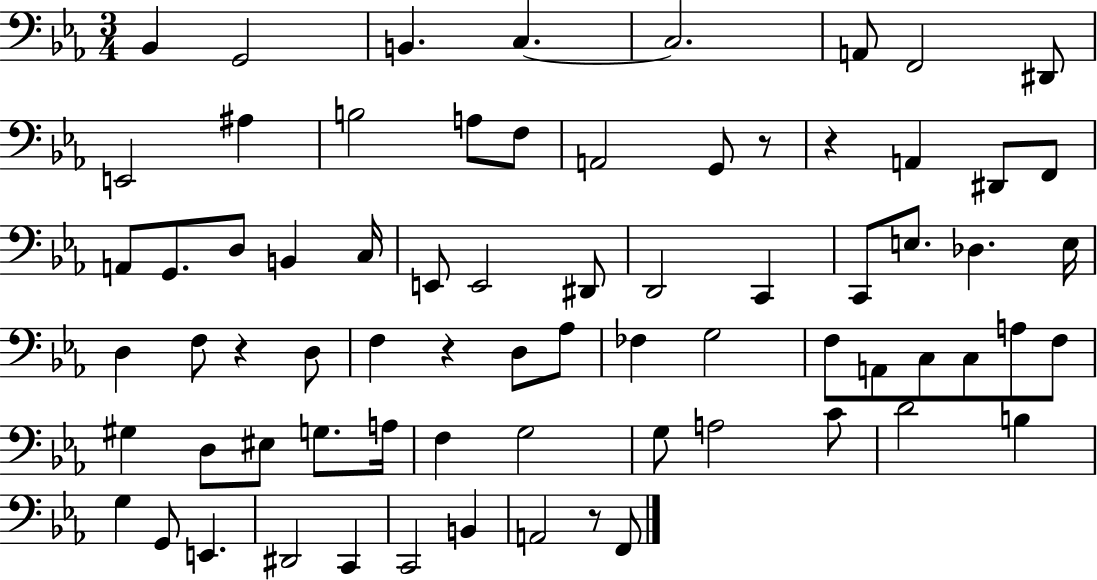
{
  \clef bass
  \numericTimeSignature
  \time 3/4
  \key ees \major
  bes,4 g,2 | b,4. c4.~ | c2. | a,8 f,2 dis,8 | \break e,2 ais4 | b2 a8 f8 | a,2 g,8 r8 | r4 a,4 dis,8 f,8 | \break a,8 g,8. d8 b,4 c16 | e,8 e,2 dis,8 | d,2 c,4 | c,8 e8. des4. e16 | \break d4 f8 r4 d8 | f4 r4 d8 aes8 | fes4 g2 | f8 a,8 c8 c8 a8 f8 | \break gis4 d8 eis8 g8. a16 | f4 g2 | g8 a2 c'8 | d'2 b4 | \break g4 g,8 e,4. | dis,2 c,4 | c,2 b,4 | a,2 r8 f,8 | \break \bar "|."
}